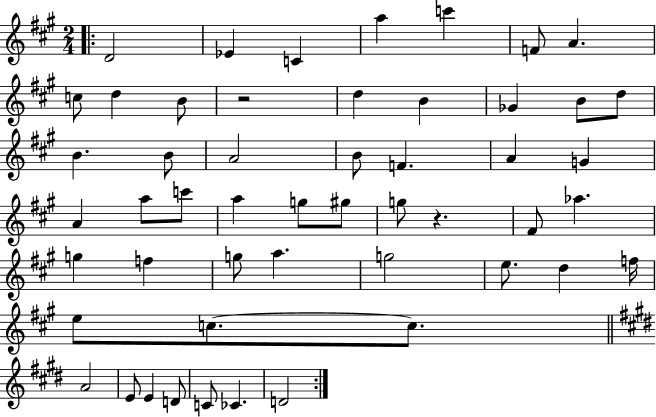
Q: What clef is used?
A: treble